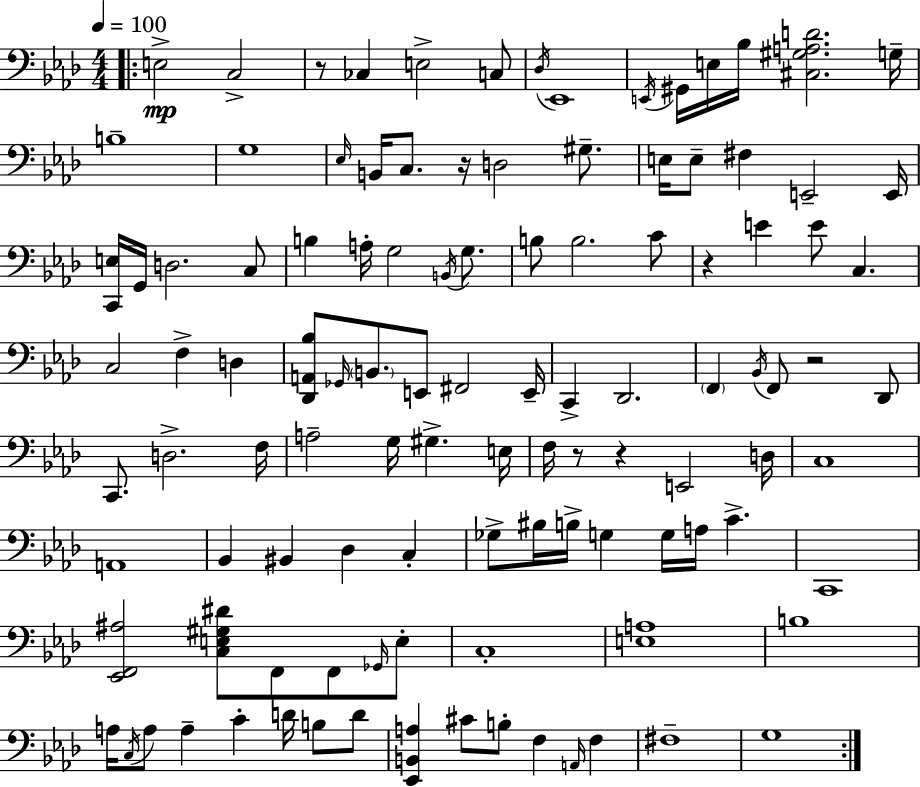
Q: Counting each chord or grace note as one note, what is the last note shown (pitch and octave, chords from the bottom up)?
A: G3